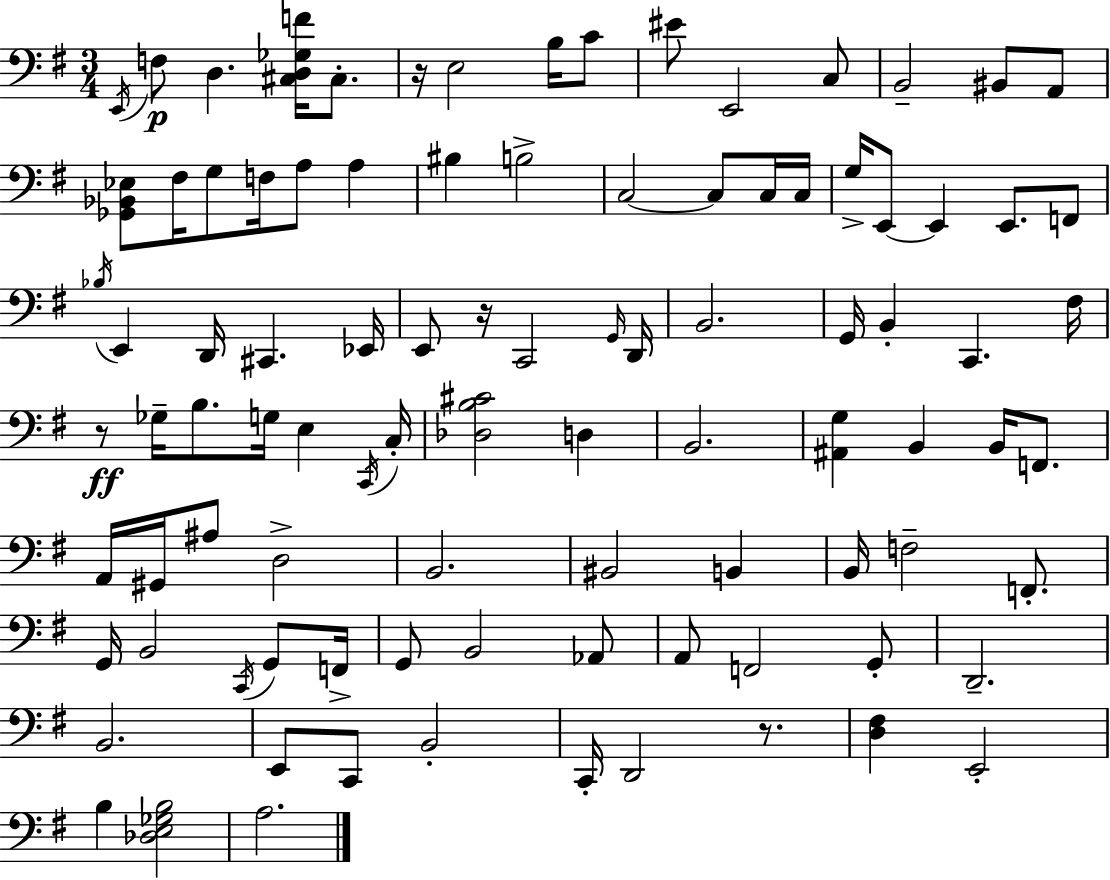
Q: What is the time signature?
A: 3/4